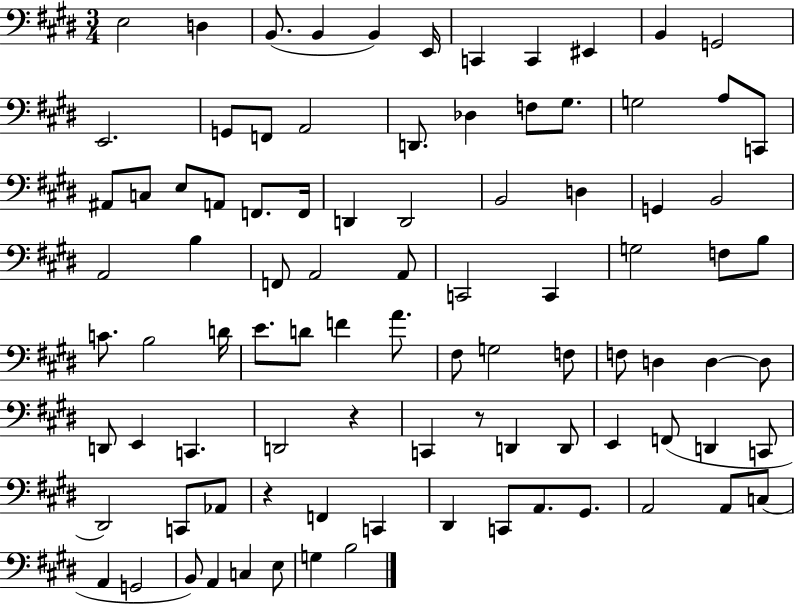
E3/h D3/q B2/e. B2/q B2/q E2/s C2/q C2/q E#2/q B2/q G2/h E2/h. G2/e F2/e A2/h D2/e. Db3/q F3/e G#3/e. G3/h A3/e C2/e A#2/e C3/e E3/e A2/e F2/e. F2/s D2/q D2/h B2/h D3/q G2/q B2/h A2/h B3/q F2/e A2/h A2/e C2/h C2/q G3/h F3/e B3/e C4/e. B3/h D4/s E4/e. D4/e F4/q A4/e. F#3/e G3/h F3/e F3/e D3/q D3/q D3/e D2/e E2/q C2/q. D2/h R/q C2/q R/e D2/q D2/e E2/q F2/e D2/q C2/e D#2/h C2/e Ab2/e R/q F2/q C2/q D#2/q C2/e A2/e. G#2/e. A2/h A2/e C3/e A2/q G2/h B2/e A2/q C3/q E3/e G3/q B3/h